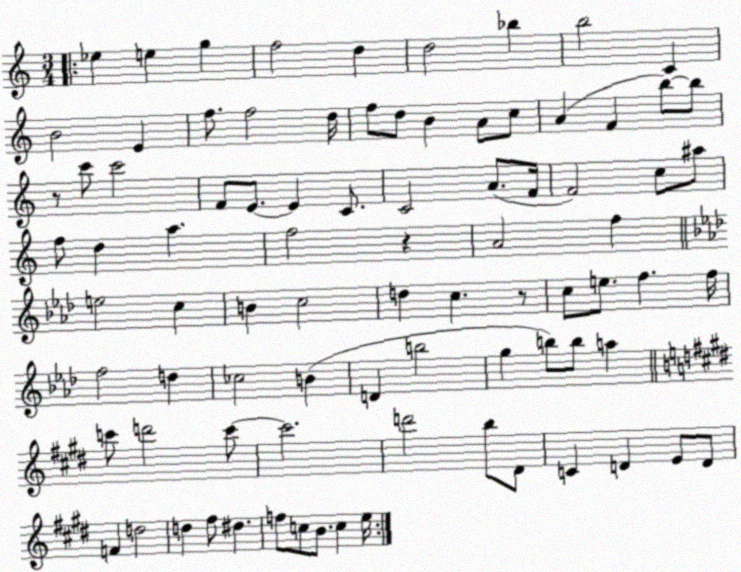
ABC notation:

X:1
T:
M:3/4
L:1/8
K:C
|: _e2 =e2 g2 | f4 d2 | d4 _b2 | b4 C2 |
B4 E2 | f3/2 f4 d/2 | f d B2 A c | (A2 F2 b-) b |
z c' c'4 | F E3/2- E2 C3/2 | C4 (A3/2 F/2 | F4) c ^a |
f d2 a3 | f4 z2 | A4 f2 ||
K:Ab
=e4 c2 | =B2 c4 | =d2 c3 z | c =e3/2 f3 f/2 |
f4 =d2 | _c4 (=B2 | =D2 =b4 | g2 =b) =b =a2 ||
K:E
=c' =d'4 =c'- | =c'6 | =d'4 b ^D | =C2 =D2 E =D |
=F2 =d4 | =d2 f ^d3 | =f =c B3/2 =c2 e/2 :|